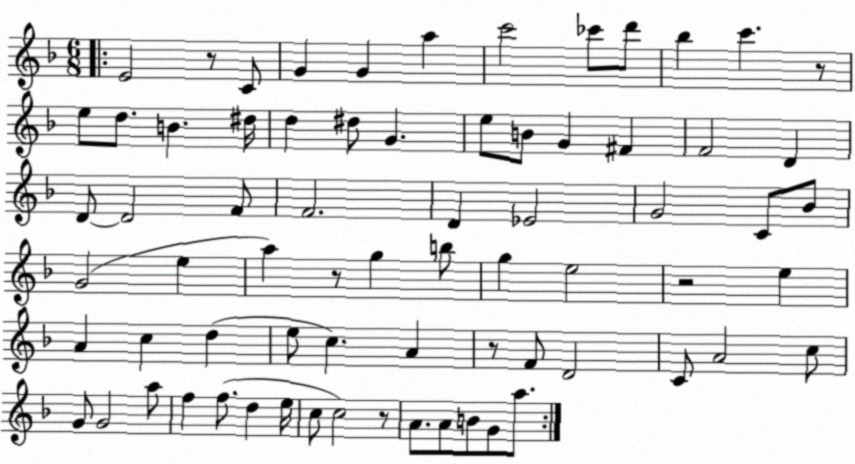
X:1
T:
M:6/8
L:1/8
K:F
|: E4 z C | G2 G2 a2 | c'4 _c' d' | b2 c'3 z |
e d3/2 =B3 ^d/2 | d2 ^d G3 | e =B G2 ^F2 | F4 D2 |
D- D4 F | F6 | D2 _E4 | G4 C B |
(G4 e2 | a2) z g2 =b | g2 e4 | z4 e2 |
A2 c2 (d2 | e c3) A2 | z F D4 | C A4 c |
G G4 a | f2 (f3/2 d2 e/2 | c c4) z | A3/2 A =B G a3/2 :|